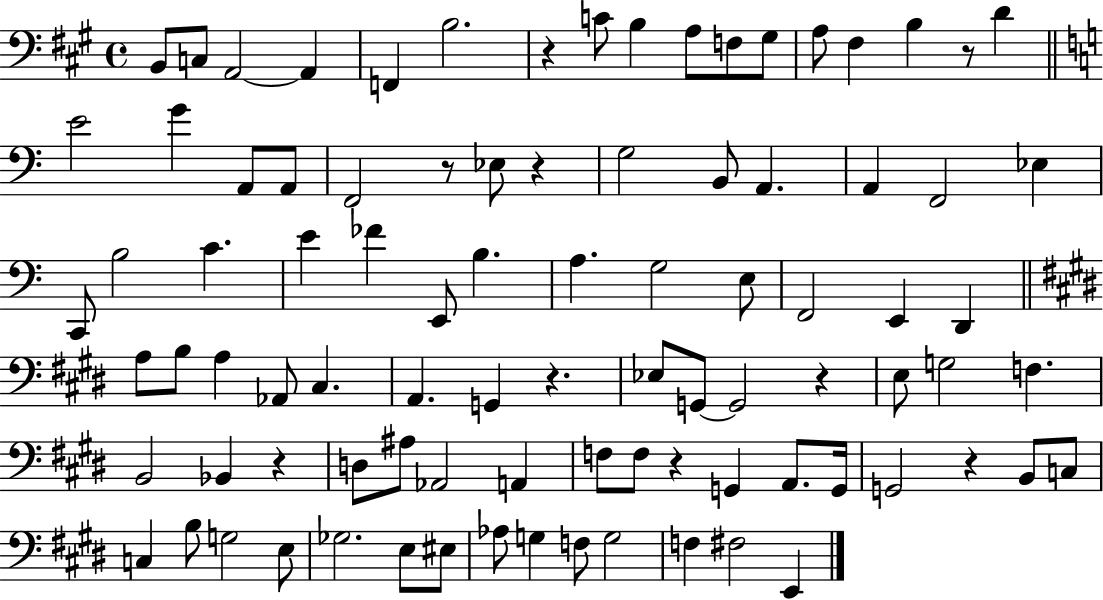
{
  \clef bass
  \time 4/4
  \defaultTimeSignature
  \key a \major
  b,8 c8 a,2~ a,4 | f,4 b2. | r4 c'8 b4 a8 f8 gis8 | a8 fis4 b4 r8 d'4 | \break \bar "||" \break \key c \major e'2 g'4 a,8 a,8 | f,2 r8 ees8 r4 | g2 b,8 a,4. | a,4 f,2 ees4 | \break c,8 b2 c'4. | e'4 fes'4 e,8 b4. | a4. g2 e8 | f,2 e,4 d,4 | \break \bar "||" \break \key e \major a8 b8 a4 aes,8 cis4. | a,4. g,4 r4. | ees8 g,8~ g,2 r4 | e8 g2 f4. | \break b,2 bes,4 r4 | d8 ais8 aes,2 a,4 | f8 f8 r4 g,4 a,8. g,16 | g,2 r4 b,8 c8 | \break c4 b8 g2 e8 | ges2. e8 eis8 | aes8 g4 f8 g2 | f4 fis2 e,4 | \break \bar "|."
}